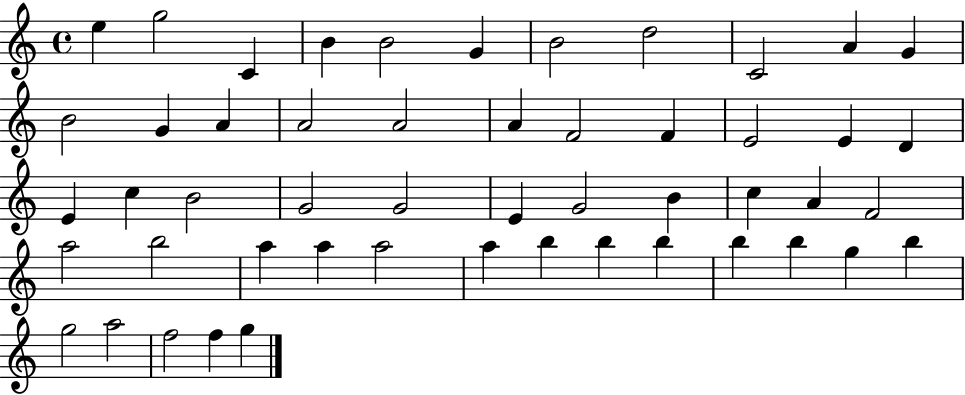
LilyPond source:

{
  \clef treble
  \time 4/4
  \defaultTimeSignature
  \key c \major
  e''4 g''2 c'4 | b'4 b'2 g'4 | b'2 d''2 | c'2 a'4 g'4 | \break b'2 g'4 a'4 | a'2 a'2 | a'4 f'2 f'4 | e'2 e'4 d'4 | \break e'4 c''4 b'2 | g'2 g'2 | e'4 g'2 b'4 | c''4 a'4 f'2 | \break a''2 b''2 | a''4 a''4 a''2 | a''4 b''4 b''4 b''4 | b''4 b''4 g''4 b''4 | \break g''2 a''2 | f''2 f''4 g''4 | \bar "|."
}